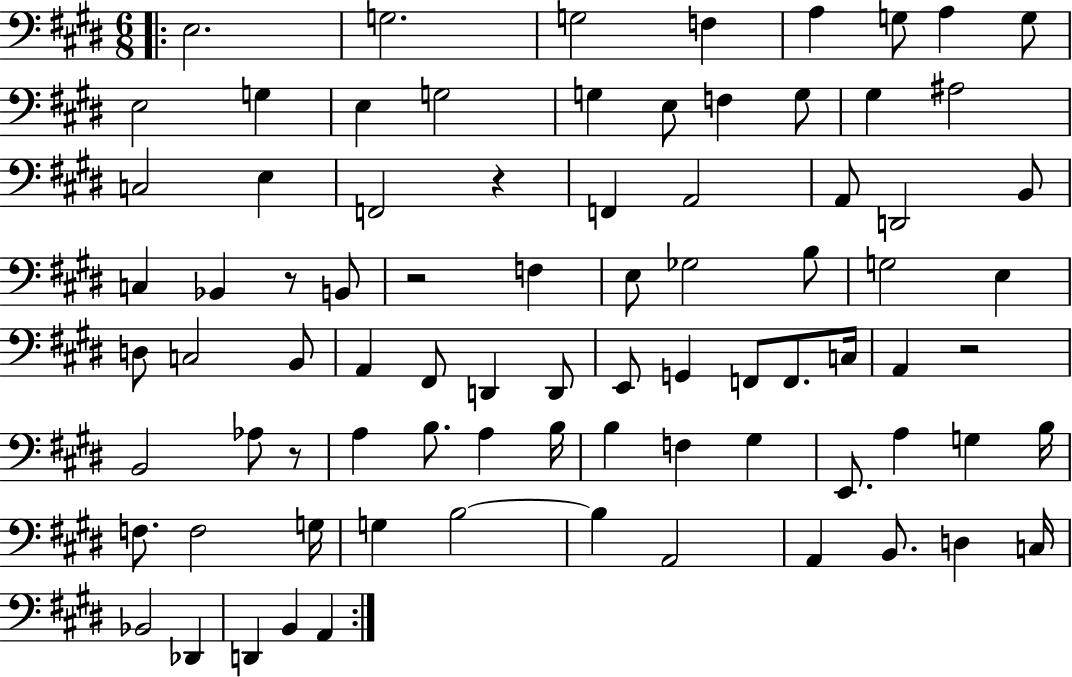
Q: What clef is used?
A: bass